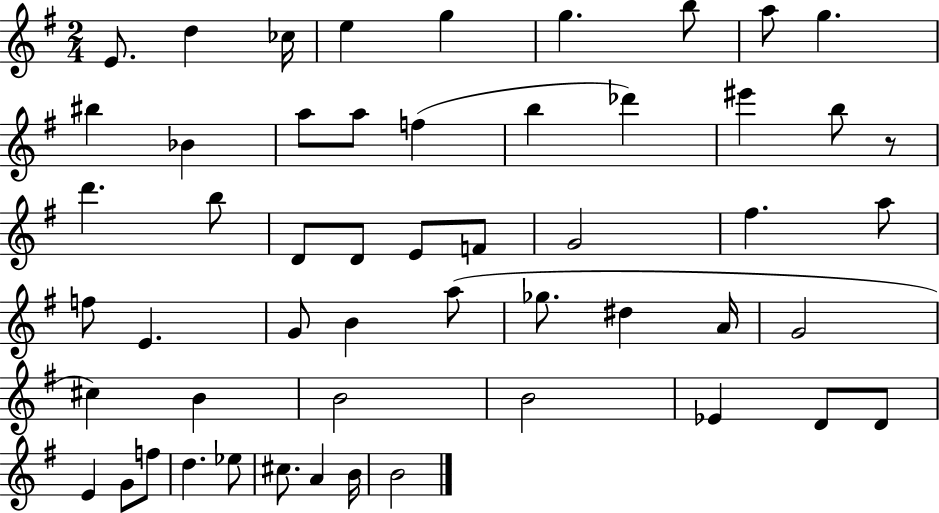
{
  \clef treble
  \numericTimeSignature
  \time 2/4
  \key g \major
  e'8. d''4 ces''16 | e''4 g''4 | g''4. b''8 | a''8 g''4. | \break bis''4 bes'4 | a''8 a''8 f''4( | b''4 des'''4) | eis'''4 b''8 r8 | \break d'''4. b''8 | d'8 d'8 e'8 f'8 | g'2 | fis''4. a''8 | \break f''8 e'4. | g'8 b'4 a''8( | ges''8. dis''4 a'16 | g'2 | \break cis''4) b'4 | b'2 | b'2 | ees'4 d'8 d'8 | \break e'4 g'8 f''8 | d''4. ees''8 | cis''8. a'4 b'16 | b'2 | \break \bar "|."
}